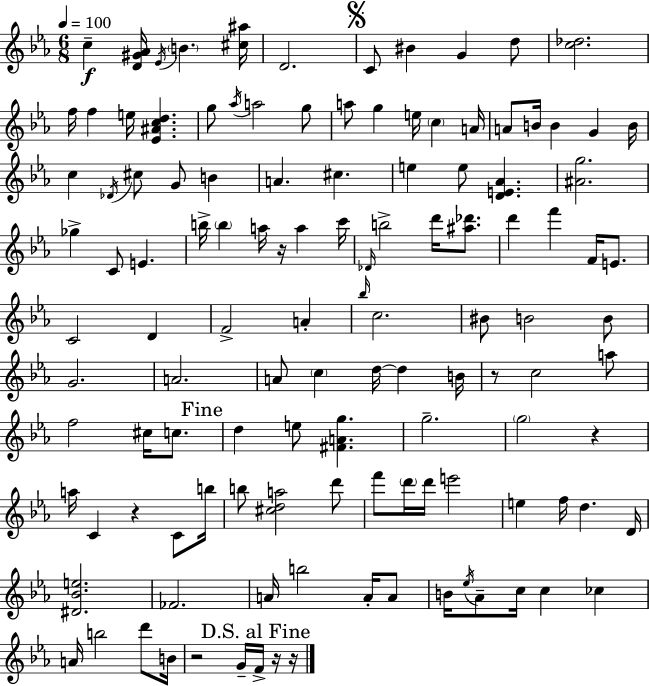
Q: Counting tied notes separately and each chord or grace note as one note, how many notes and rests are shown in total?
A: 122